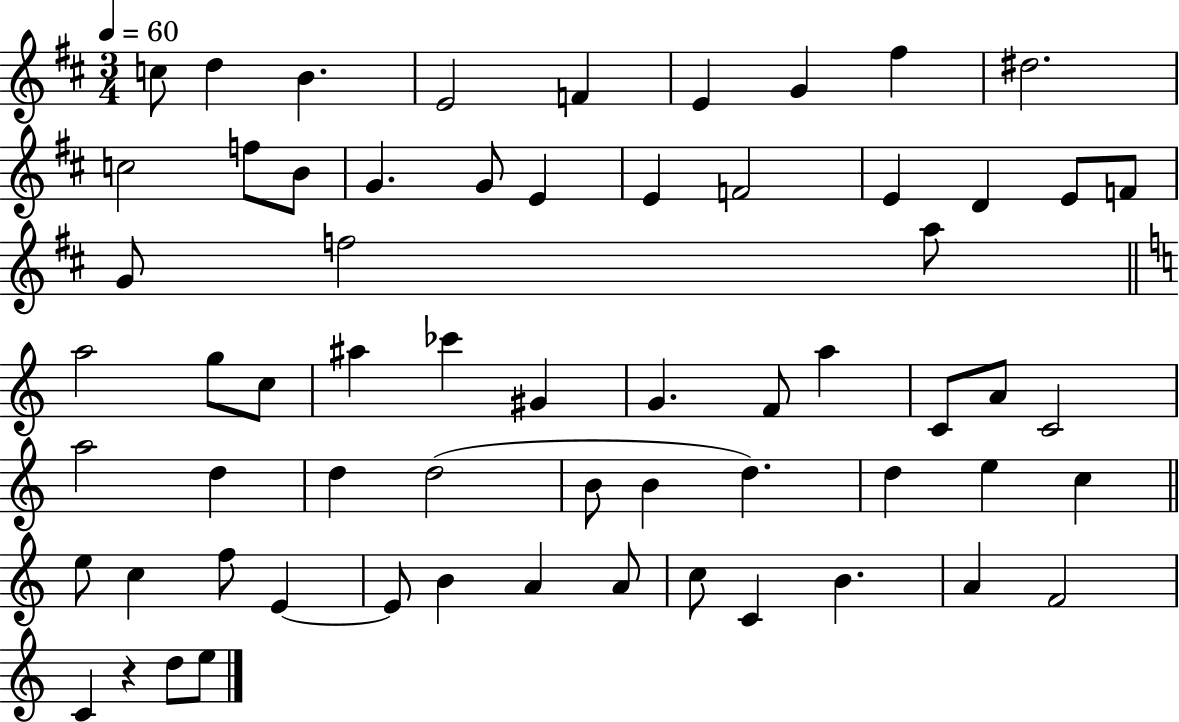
C5/e D5/q B4/q. E4/h F4/q E4/q G4/q F#5/q D#5/h. C5/h F5/e B4/e G4/q. G4/e E4/q E4/q F4/h E4/q D4/q E4/e F4/e G4/e F5/h A5/e A5/h G5/e C5/e A#5/q Cb6/q G#4/q G4/q. F4/e A5/q C4/e A4/e C4/h A5/h D5/q D5/q D5/h B4/e B4/q D5/q. D5/q E5/q C5/q E5/e C5/q F5/e E4/q E4/e B4/q A4/q A4/e C5/e C4/q B4/q. A4/q F4/h C4/q R/q D5/e E5/e